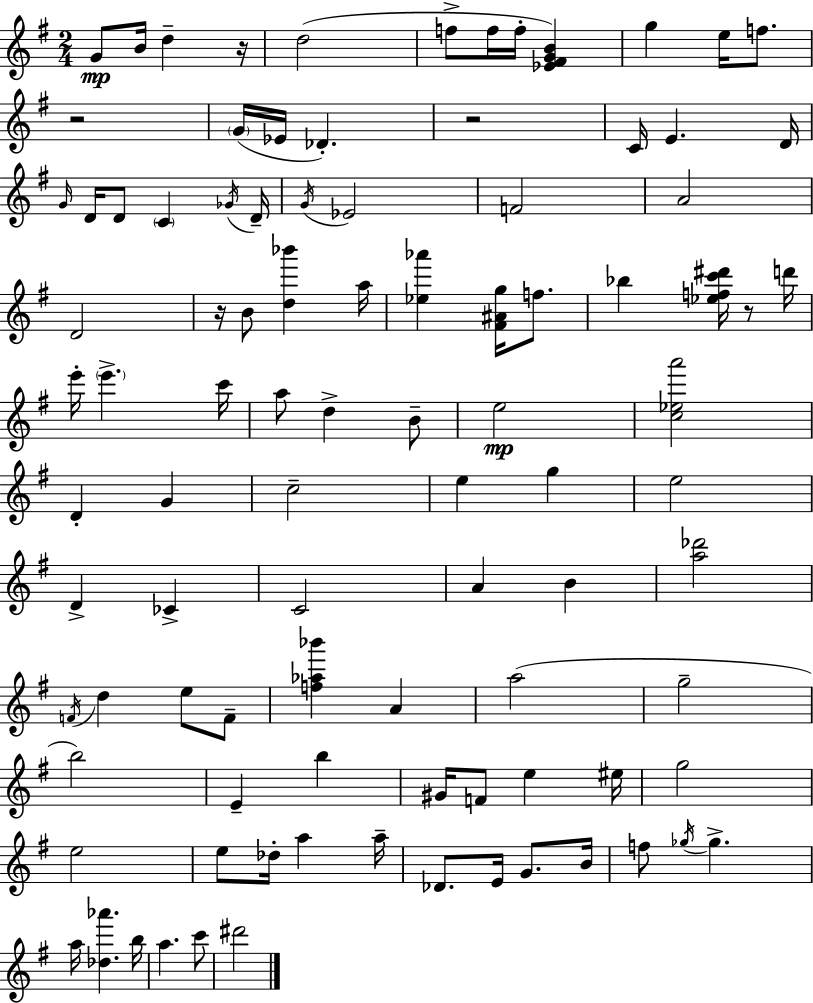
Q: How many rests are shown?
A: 5